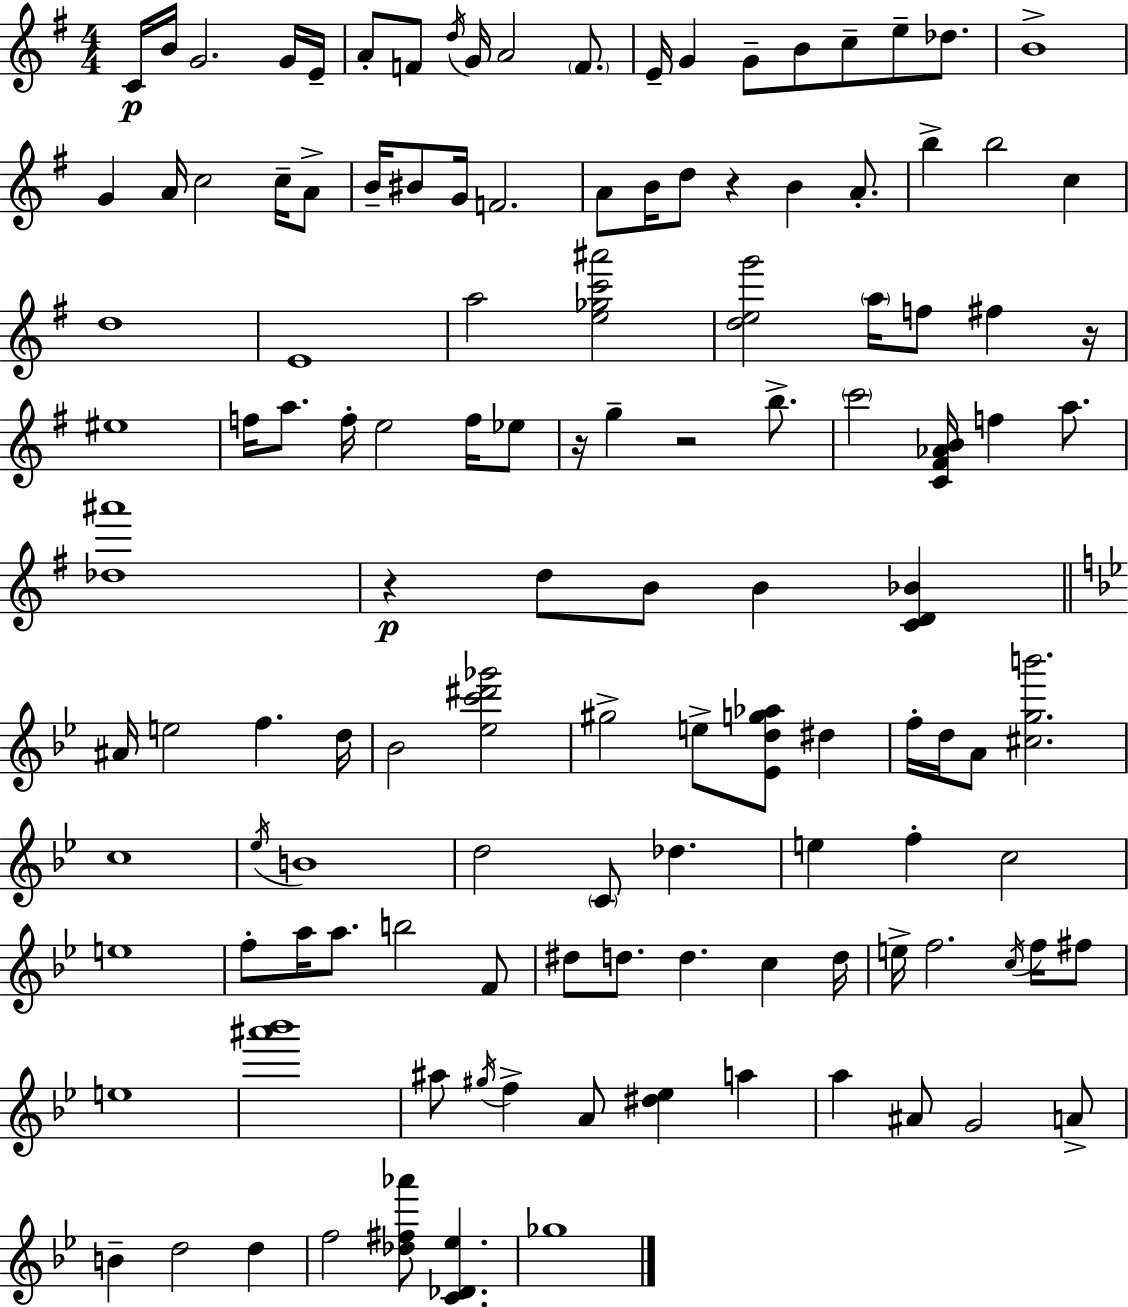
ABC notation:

X:1
T:
M:4/4
L:1/8
K:Em
!p!C/2 B/2 G6 G/2 !tenuto!E/2 | .A =F {/d/2} G/2 A4 =F3/2 | !tenuto!E/2 G2 !tenuto!G B !tenuto!c !tenuto!e _d3/2 | !accent!B8 |
G2 A/2 c4 !tenuto!c/2 !accent!A | !tenuto!B/2 ^B G/2 =F6 | A B/2 d z2 B2 .A3/2 | !accent!b2 b4 c2 |
d8 | E8 | a4 [e_gc'^a']4 | [deg']4 a/2 =f ^f2 z/2 |
^e8 | =f/2 a3/2 .=f/2 e4 =f/2 _e | z/2 !tenuto!g2 z4 !accent!b3/2 | c'4 [CF_AB]/2 =f2 =a3/2 |
[_d^a']8 | !p!z2 d B B2 [CD_B]2 ||
K:Gm
^A/2 =e4 f3 d/2 | B4 [ec'^d'_g']4 | !accent!^g4 !accent!=e [_Ed=g_a] ^d2 | .f/2 d/2 A [^cg=b']6 |
c8 | {/e/2} =B8 | d4 C _d3 | =e2 .f2 c4 |
=e8 | .f a/2 a3/2 =b4 F | ^d =d3/2 =d3 c2 =d/2 | !accent!=e/2 f6 {/c/2} f/2 ^f |
=e8 | [^a'b']8 | ^a {/^g/2} !accent!f2 =A [^de]2 =a2 | a2 ^A G4 !accent!=A |
!tenuto!=B2 d4 d2 | f4 [_d^f_a'] [C_De]3 | _g8 |]